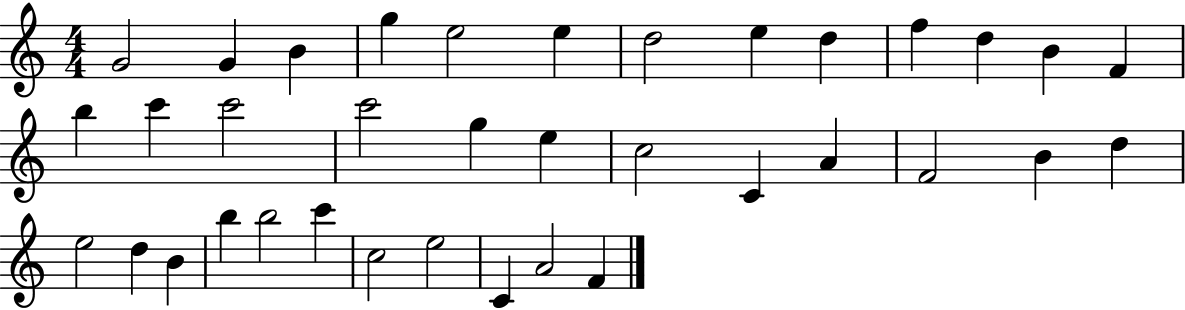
G4/h G4/q B4/q G5/q E5/h E5/q D5/h E5/q D5/q F5/q D5/q B4/q F4/q B5/q C6/q C6/h C6/h G5/q E5/q C5/h C4/q A4/q F4/h B4/q D5/q E5/h D5/q B4/q B5/q B5/h C6/q C5/h E5/h C4/q A4/h F4/q